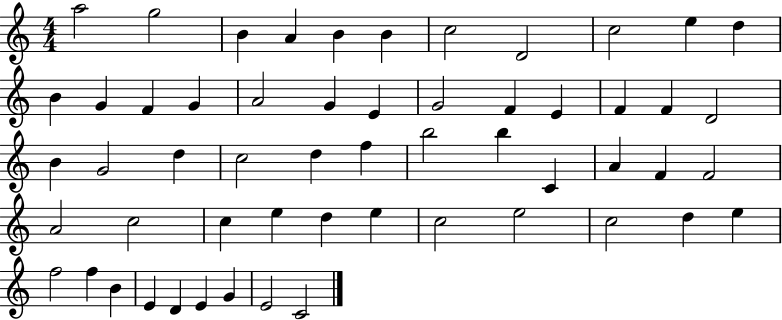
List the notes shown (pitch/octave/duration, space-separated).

A5/h G5/h B4/q A4/q B4/q B4/q C5/h D4/h C5/h E5/q D5/q B4/q G4/q F4/q G4/q A4/h G4/q E4/q G4/h F4/q E4/q F4/q F4/q D4/h B4/q G4/h D5/q C5/h D5/q F5/q B5/h B5/q C4/q A4/q F4/q F4/h A4/h C5/h C5/q E5/q D5/q E5/q C5/h E5/h C5/h D5/q E5/q F5/h F5/q B4/q E4/q D4/q E4/q G4/q E4/h C4/h